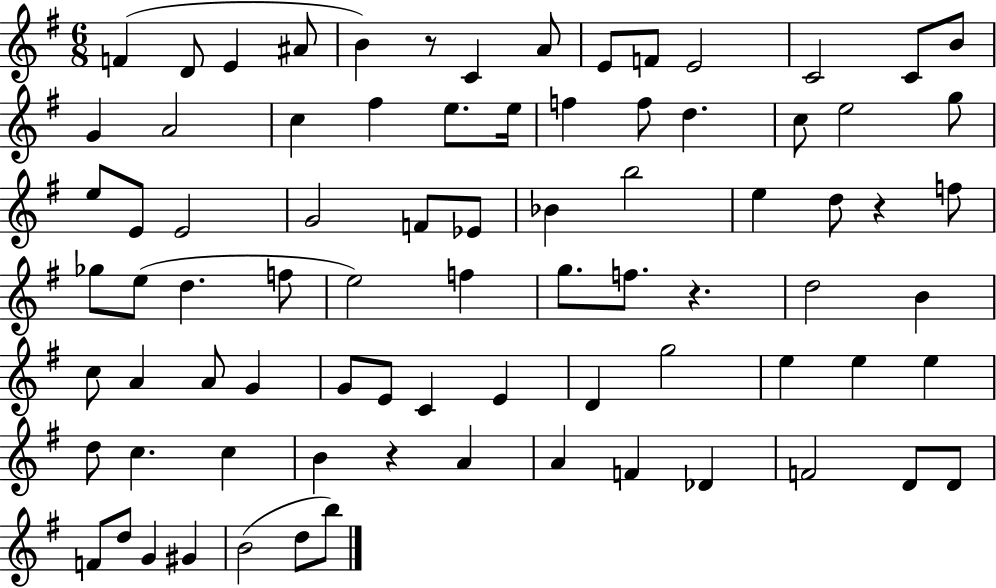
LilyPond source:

{
  \clef treble
  \numericTimeSignature
  \time 6/8
  \key g \major
  f'4( d'8 e'4 ais'8 | b'4) r8 c'4 a'8 | e'8 f'8 e'2 | c'2 c'8 b'8 | \break g'4 a'2 | c''4 fis''4 e''8. e''16 | f''4 f''8 d''4. | c''8 e''2 g''8 | \break e''8 e'8 e'2 | g'2 f'8 ees'8 | bes'4 b''2 | e''4 d''8 r4 f''8 | \break ges''8 e''8( d''4. f''8 | e''2) f''4 | g''8. f''8. r4. | d''2 b'4 | \break c''8 a'4 a'8 g'4 | g'8 e'8 c'4 e'4 | d'4 g''2 | e''4 e''4 e''4 | \break d''8 c''4. c''4 | b'4 r4 a'4 | a'4 f'4 des'4 | f'2 d'8 d'8 | \break f'8 d''8 g'4 gis'4 | b'2( d''8 b''8) | \bar "|."
}